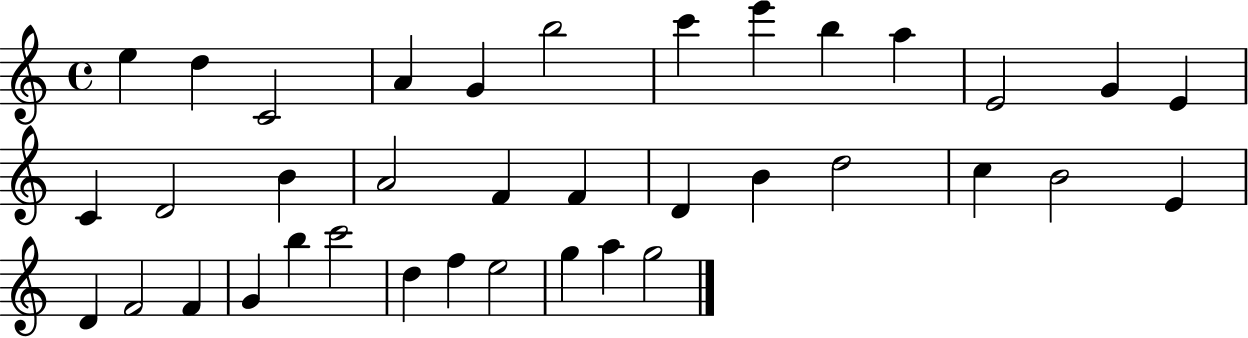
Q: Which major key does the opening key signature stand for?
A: C major